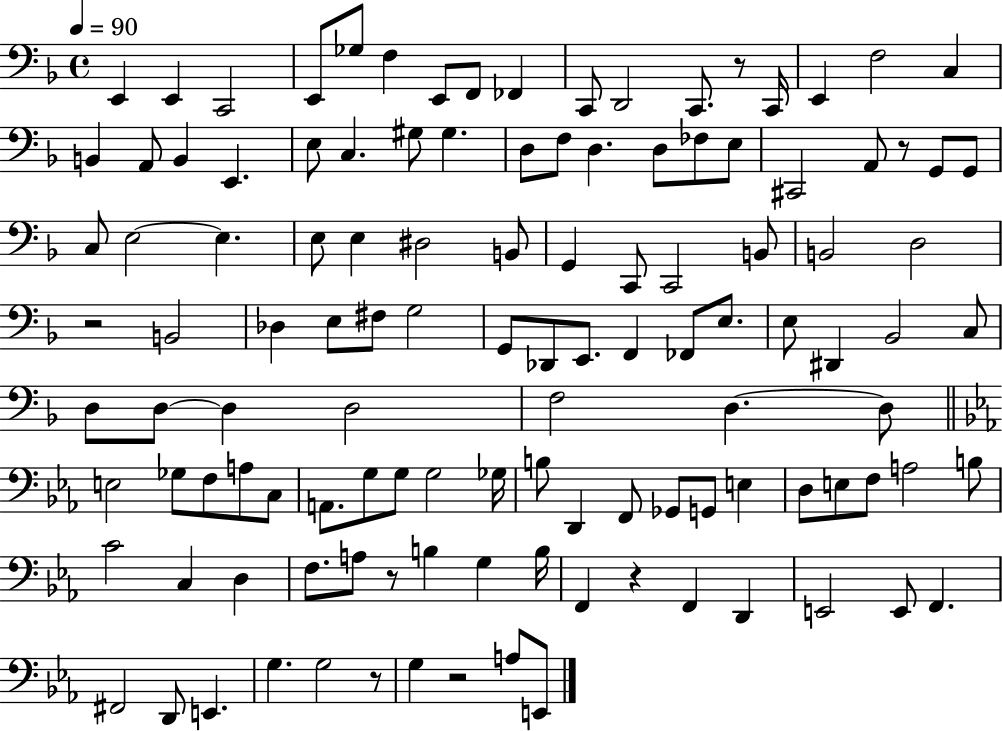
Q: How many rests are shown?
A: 7